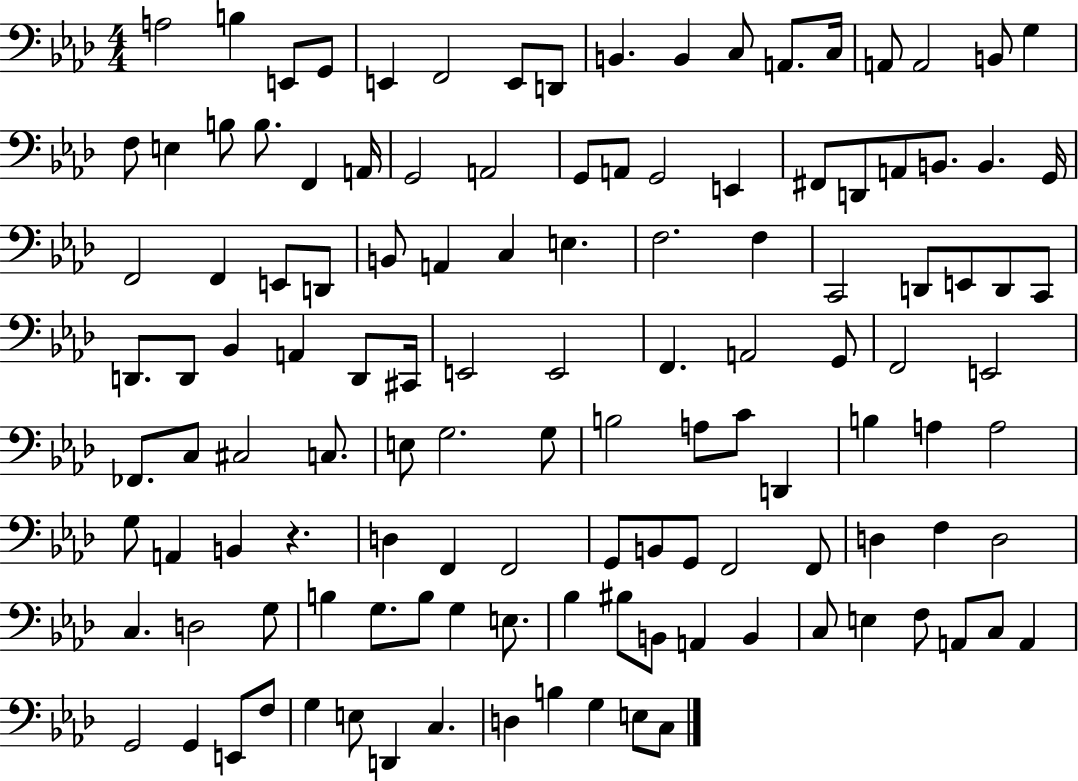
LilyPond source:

{
  \clef bass
  \numericTimeSignature
  \time 4/4
  \key aes \major
  a2 b4 e,8 g,8 | e,4 f,2 e,8 d,8 | b,4. b,4 c8 a,8. c16 | a,8 a,2 b,8 g4 | \break f8 e4 b8 b8. f,4 a,16 | g,2 a,2 | g,8 a,8 g,2 e,4 | fis,8 d,8 a,8 b,8. b,4. g,16 | \break f,2 f,4 e,8 d,8 | b,8 a,4 c4 e4. | f2. f4 | c,2 d,8 e,8 d,8 c,8 | \break d,8. d,8 bes,4 a,4 d,8 cis,16 | e,2 e,2 | f,4. a,2 g,8 | f,2 e,2 | \break fes,8. c8 cis2 c8. | e8 g2. g8 | b2 a8 c'8 d,4 | b4 a4 a2 | \break g8 a,4 b,4 r4. | d4 f,4 f,2 | g,8 b,8 g,8 f,2 f,8 | d4 f4 d2 | \break c4. d2 g8 | b4 g8. b8 g4 e8. | bes4 bis8 b,8 a,4 b,4 | c8 e4 f8 a,8 c8 a,4 | \break g,2 g,4 e,8 f8 | g4 e8 d,4 c4. | d4 b4 g4 e8 c8 | \bar "|."
}